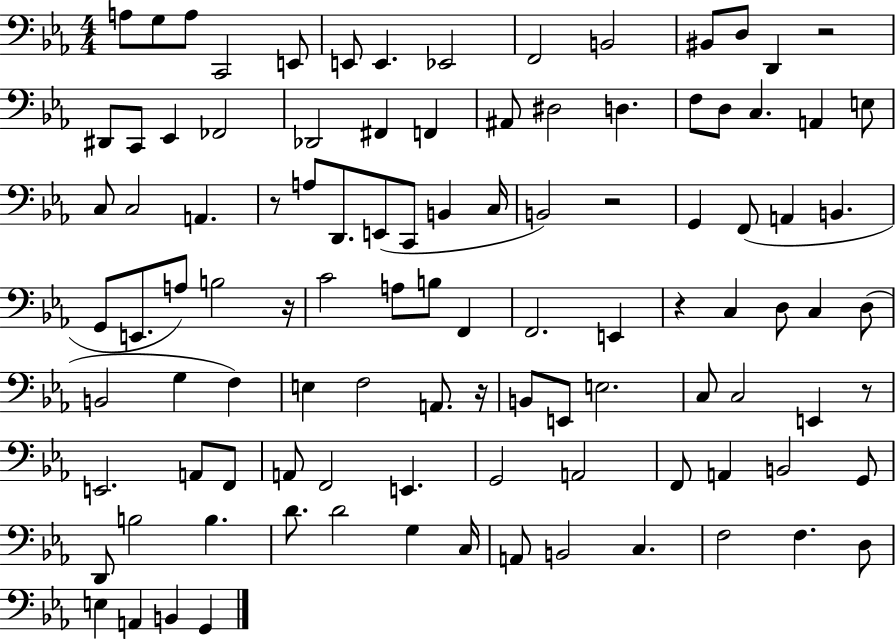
A3/e G3/e A3/e C2/h E2/e E2/e E2/q. Eb2/h F2/h B2/h B#2/e D3/e D2/q R/h D#2/e C2/e Eb2/q Fb2/h Db2/h F#2/q F2/q A#2/e D#3/h D3/q. F3/e D3/e C3/q. A2/q E3/e C3/e C3/h A2/q. R/e A3/e D2/e. E2/e C2/e B2/q C3/s B2/h R/h G2/q F2/e A2/q B2/q. G2/e E2/e. A3/e B3/h R/s C4/h A3/e B3/e F2/q F2/h. E2/q R/q C3/q D3/e C3/q D3/e B2/h G3/q F3/q E3/q F3/h A2/e. R/s B2/e E2/e E3/h. C3/e C3/h E2/q R/e E2/h. A2/e F2/e A2/e F2/h E2/q. G2/h A2/h F2/e A2/q B2/h G2/e D2/e B3/h B3/q. D4/e. D4/h G3/q C3/s A2/e B2/h C3/q. F3/h F3/q. D3/e E3/q A2/q B2/q G2/q